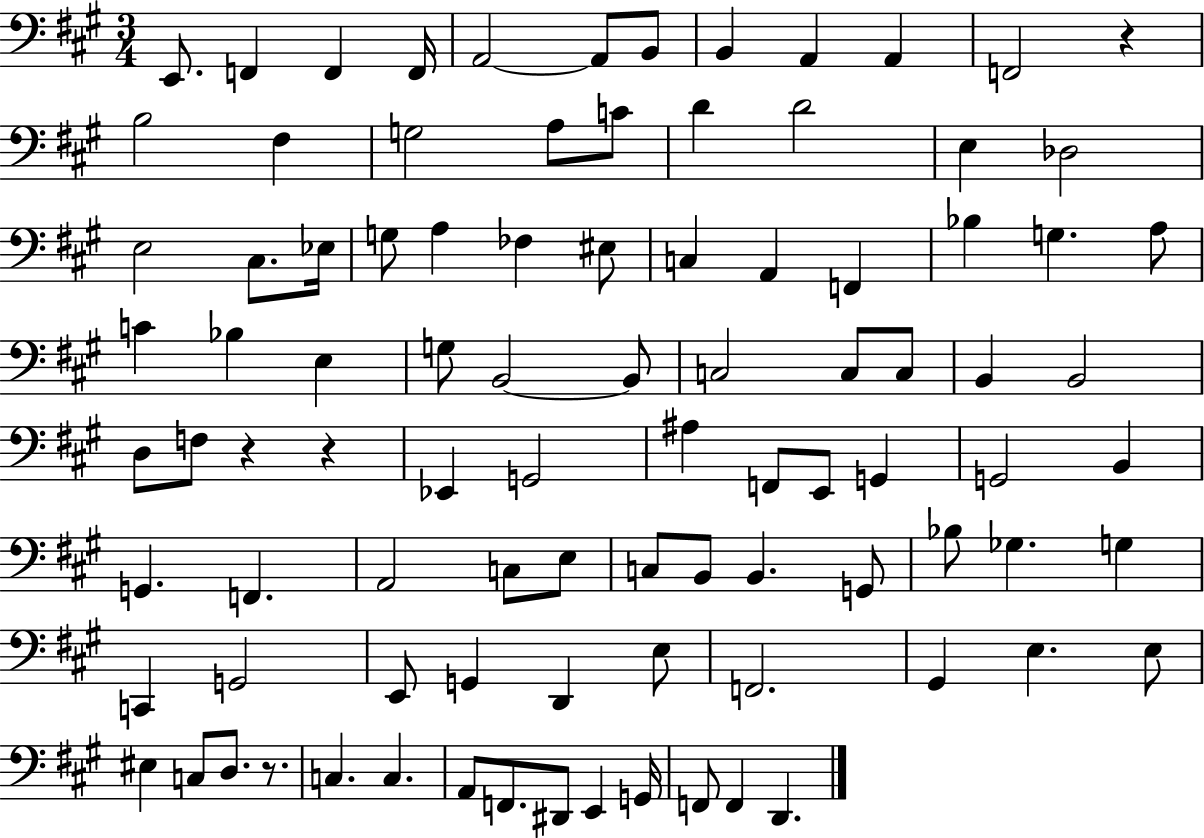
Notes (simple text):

E2/e. F2/q F2/q F2/s A2/h A2/e B2/e B2/q A2/q A2/q F2/h R/q B3/h F#3/q G3/h A3/e C4/e D4/q D4/h E3/q Db3/h E3/h C#3/e. Eb3/s G3/e A3/q Fb3/q E#3/e C3/q A2/q F2/q Bb3/q G3/q. A3/e C4/q Bb3/q E3/q G3/e B2/h B2/e C3/h C3/e C3/e B2/q B2/h D3/e F3/e R/q R/q Eb2/q G2/h A#3/q F2/e E2/e G2/q G2/h B2/q G2/q. F2/q. A2/h C3/e E3/e C3/e B2/e B2/q. G2/e Bb3/e Gb3/q. G3/q C2/q G2/h E2/e G2/q D2/q E3/e F2/h. G#2/q E3/q. E3/e E#3/q C3/e D3/e. R/e. C3/q. C3/q. A2/e F2/e. D#2/e E2/q G2/s F2/e F2/q D2/q.